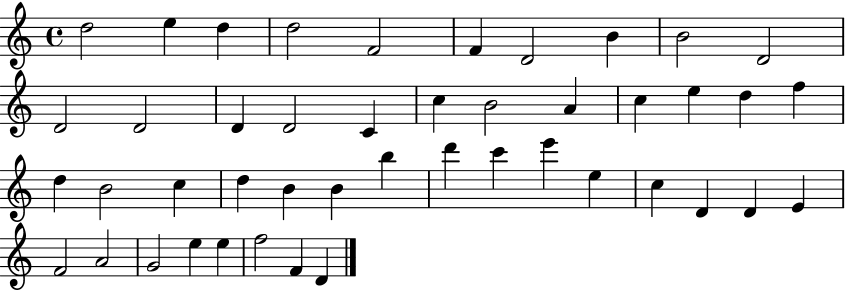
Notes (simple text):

D5/h E5/q D5/q D5/h F4/h F4/q D4/h B4/q B4/h D4/h D4/h D4/h D4/q D4/h C4/q C5/q B4/h A4/q C5/q E5/q D5/q F5/q D5/q B4/h C5/q D5/q B4/q B4/q B5/q D6/q C6/q E6/q E5/q C5/q D4/q D4/q E4/q F4/h A4/h G4/h E5/q E5/q F5/h F4/q D4/q